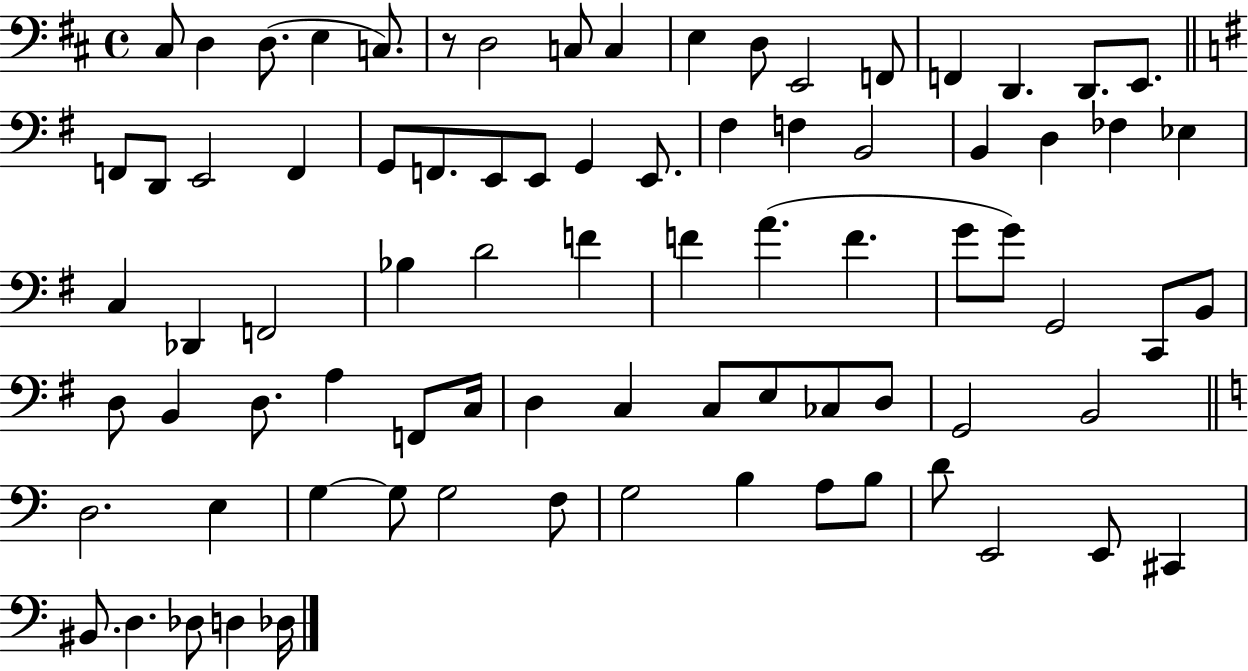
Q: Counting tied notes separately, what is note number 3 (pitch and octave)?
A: D3